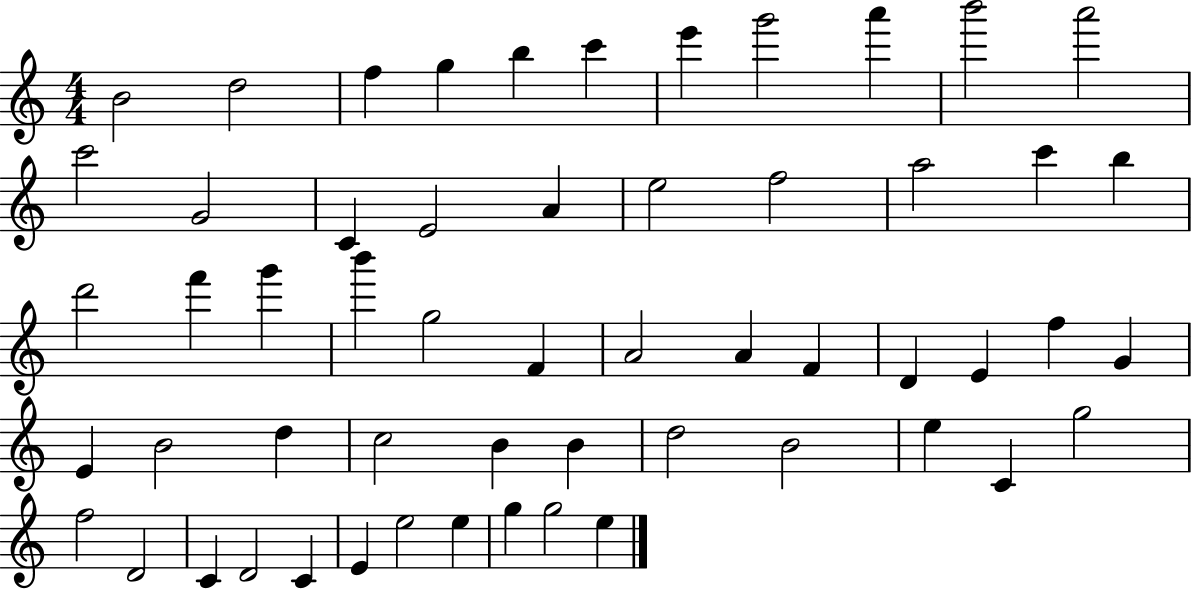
X:1
T:
M:4/4
L:1/8
K:C
B4 d4 | f2 g2 b2 c'2 | e'2 g'4 a'2 | b'4 a'4 |
c'4 G4 | C2 E4 A2 | e4 f4 | a4 c'2 b2 |
d'4 f'2 g'2 | b'2 g4 F2 | A4 A2 F2 | D2 E2 f2 G2 |
E2 B4 d2 | c4 B2 B2 | d4 B4 | e2 C2 g4 |
f4 D4 | C2 D4 C2 | E2 e4 e2 | g2 g4 e2 |]